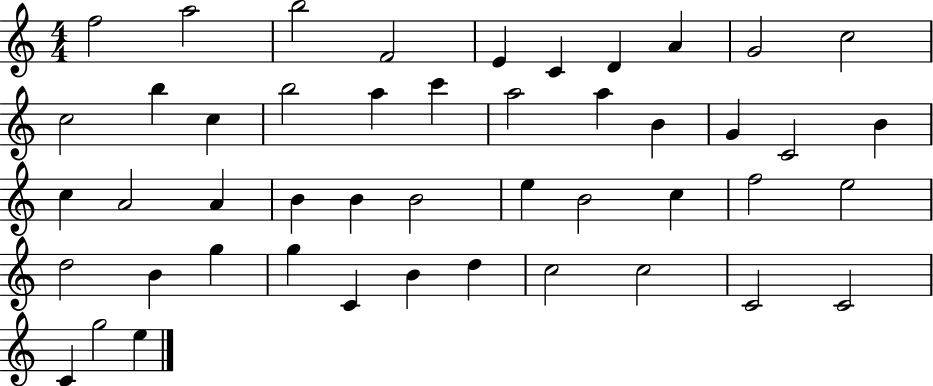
X:1
T:
M:4/4
L:1/8
K:C
f4 a4 | b4 F4 | E2 C2 D2 A2 | G4 c4 |
c4 b2 c2 | b4 a2 c'2 | a4 a2 B2 | G2 C4 B2 |
c2 A4 A2 | B2 B2 B4 | e2 B4 c2 | f4 e4 |
d4 B2 g2 | g2 C2 B2 d2 | c4 c4 | C4 C4 |
C2 g4 e2 |]